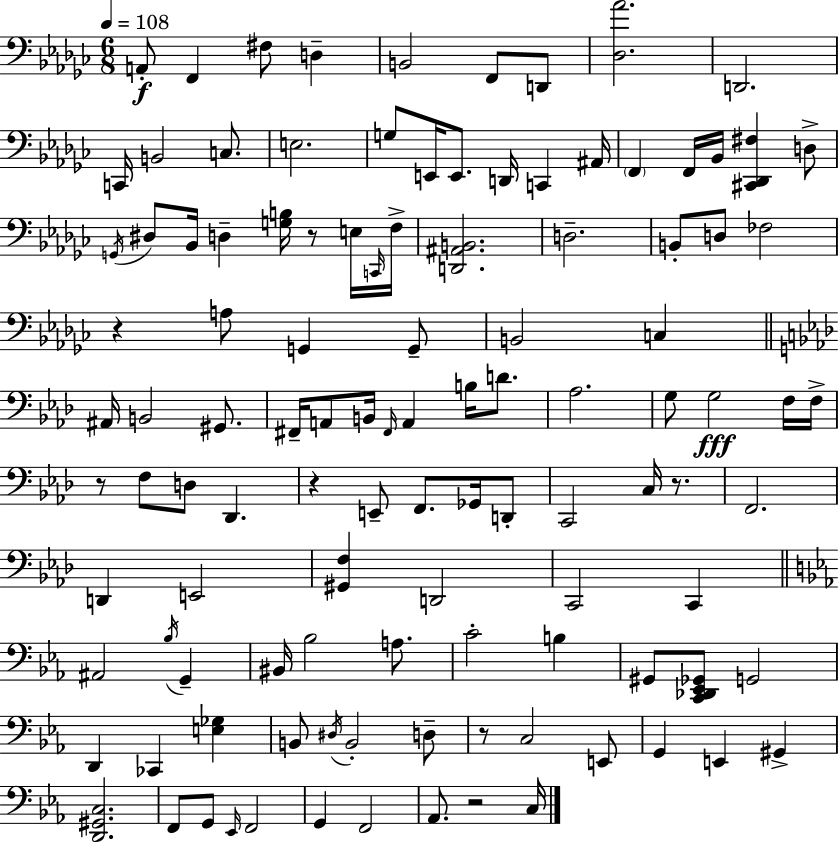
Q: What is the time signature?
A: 6/8